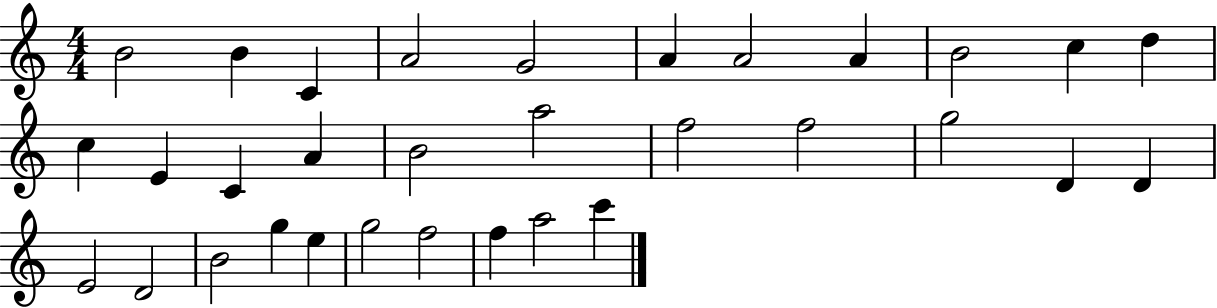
X:1
T:
M:4/4
L:1/8
K:C
B4 B2 C2 | A4 G4 | A2 A4 A2 | B4 c2 d2 |
c2 E2 C2 A2 | B4 a4 | f4 f4 | g4 D2 D2 |
E4 D4 | B4 g2 e2 | g4 f4 | f2 a4 c'2 |]